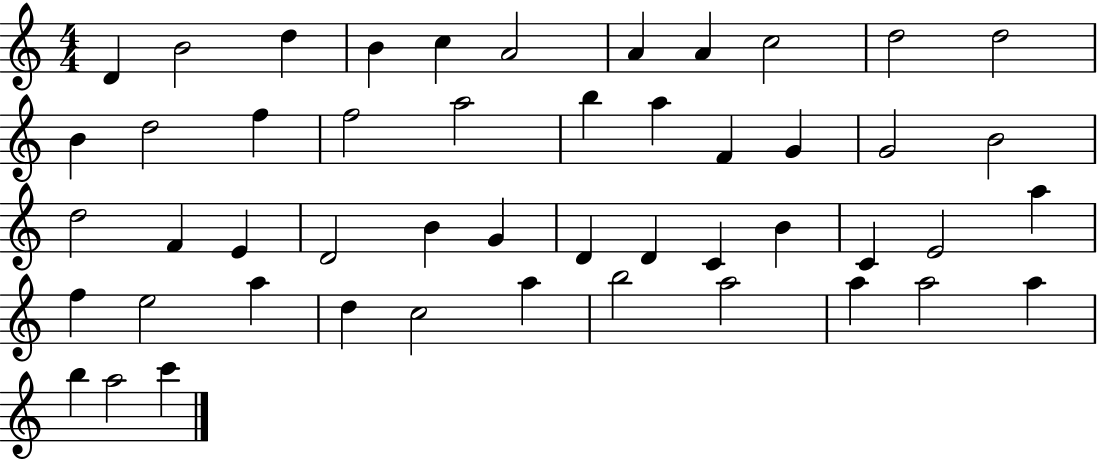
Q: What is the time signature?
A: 4/4